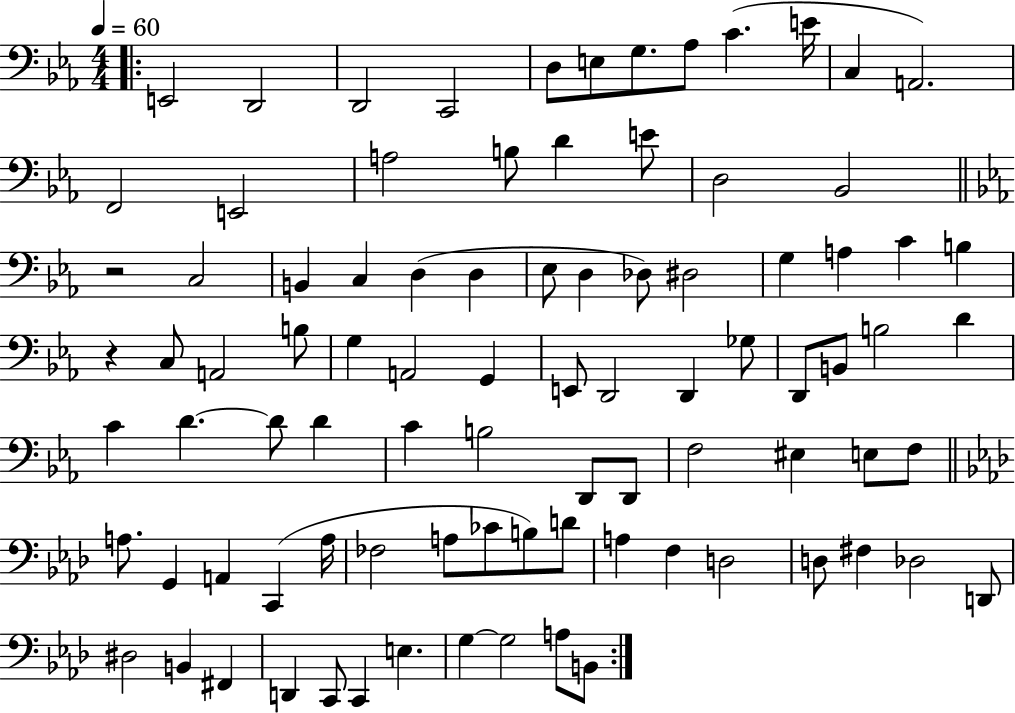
E2/h D2/h D2/h C2/h D3/e E3/e G3/e. Ab3/e C4/q. E4/s C3/q A2/h. F2/h E2/h A3/h B3/e D4/q E4/e D3/h Bb2/h R/h C3/h B2/q C3/q D3/q D3/q Eb3/e D3/q Db3/e D#3/h G3/q A3/q C4/q B3/q R/q C3/e A2/h B3/e G3/q A2/h G2/q E2/e D2/h D2/q Gb3/e D2/e B2/e B3/h D4/q C4/q D4/q. D4/e D4/q C4/q B3/h D2/e D2/e F3/h E#3/q E3/e F3/e A3/e. G2/q A2/q C2/q A3/s Fb3/h A3/e Cb4/e B3/e D4/e A3/q F3/q D3/h D3/e F#3/q Db3/h D2/e D#3/h B2/q F#2/q D2/q C2/e C2/q E3/q. G3/q G3/h A3/e B2/e